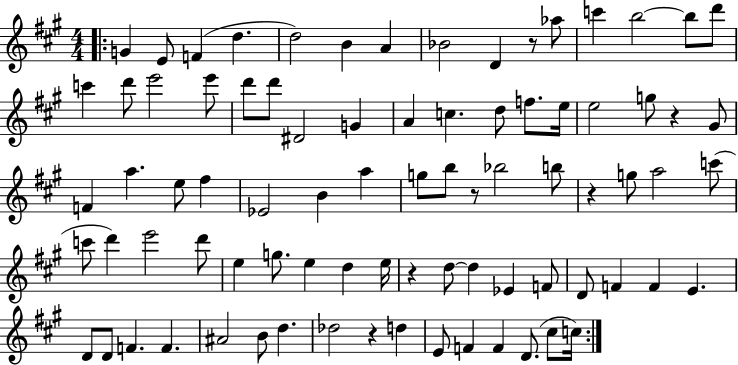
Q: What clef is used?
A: treble